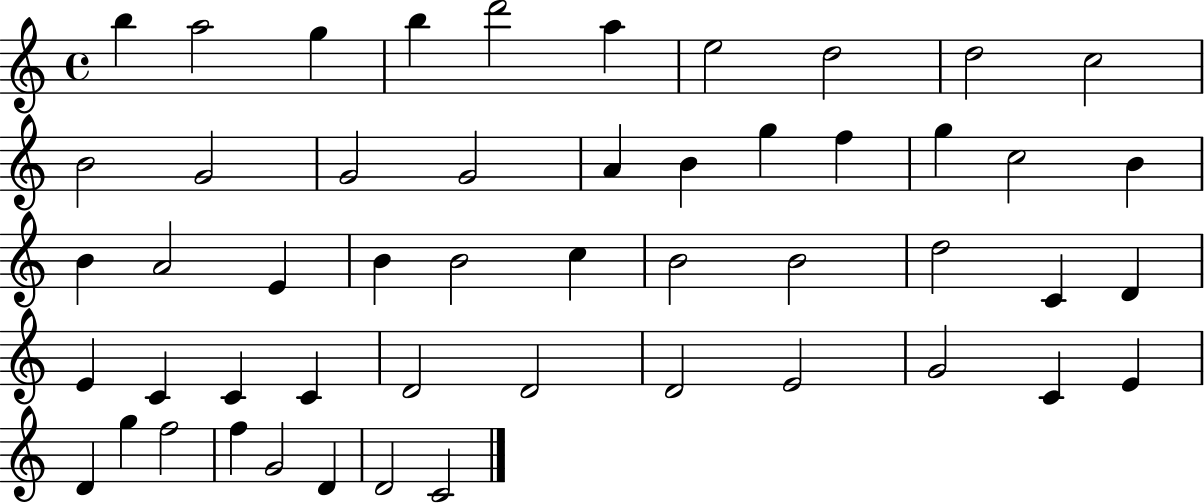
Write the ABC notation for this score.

X:1
T:
M:C
L:1/8
K:C
b2 a4 g2 | b2 d'4 a2 | e4 d4 | d4 c4 |
B4 G4 | G4 G4 | A2 B2 g2 f2 | g2 c4 B2 |
B2 A4 E2 | B2 B4 c2 | B4 B4 | d4 C2 D2 |
E2 C2 C2 C2 | D4 D4 | D4 E4 | G4 C2 E2 |
D2 g2 f4 | f2 G4 D2 | D4 C4 |]